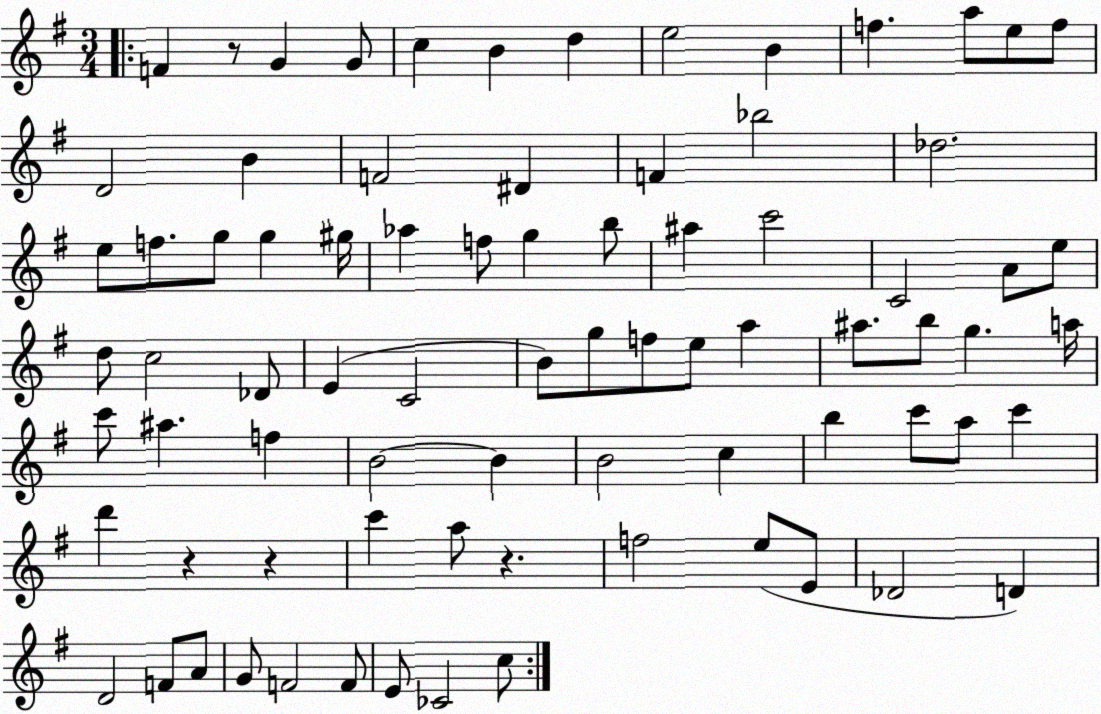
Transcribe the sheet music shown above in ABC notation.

X:1
T:
M:3/4
L:1/8
K:G
|: =F2 z G2 G | c2 B2 d2 | e4 B2 | =f3 a e =f |
D4 B2 | =F4 ^D2 | =F2 _b4 | _d6 |
e =f3/2 g g2 ^g/2 | _a2 =f g2 b | ^a2 c'4 | C4 A e |
d c4 _D | (E2 C4 | B) g =f e a2 | ^a3/2 b g3 =a/2 |
c' ^a3 =f2 | B4- B2 | B4 c2 | b2 c' a c'2 |
d'2 z2 z2 | c'2 a z3 | =f4 (e E | _D4 =D2) |
D4 =F A | G =F4 =F | E _C4 =c :|